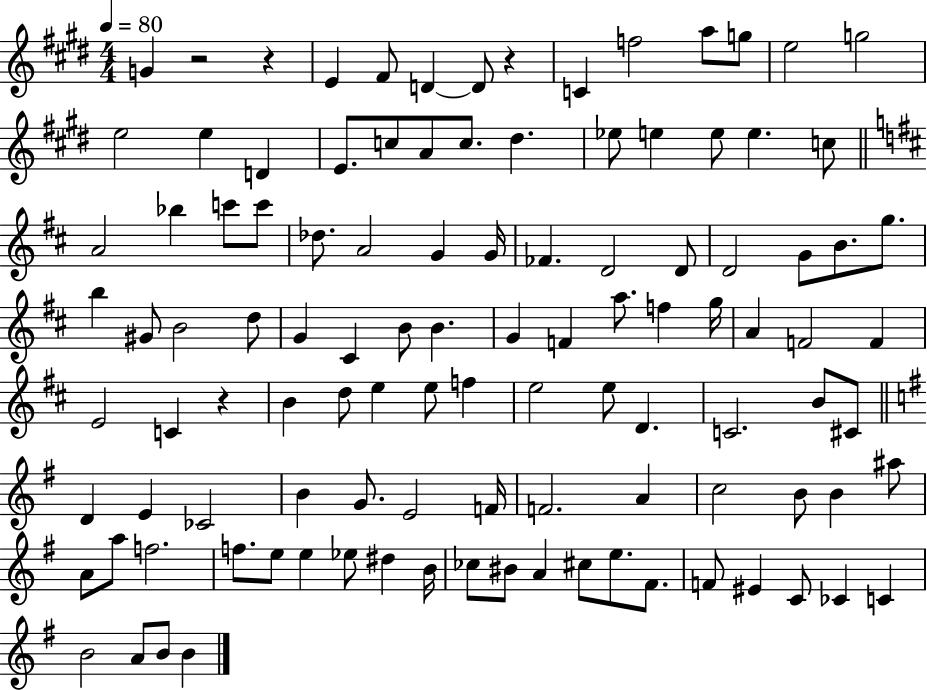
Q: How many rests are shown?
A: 4